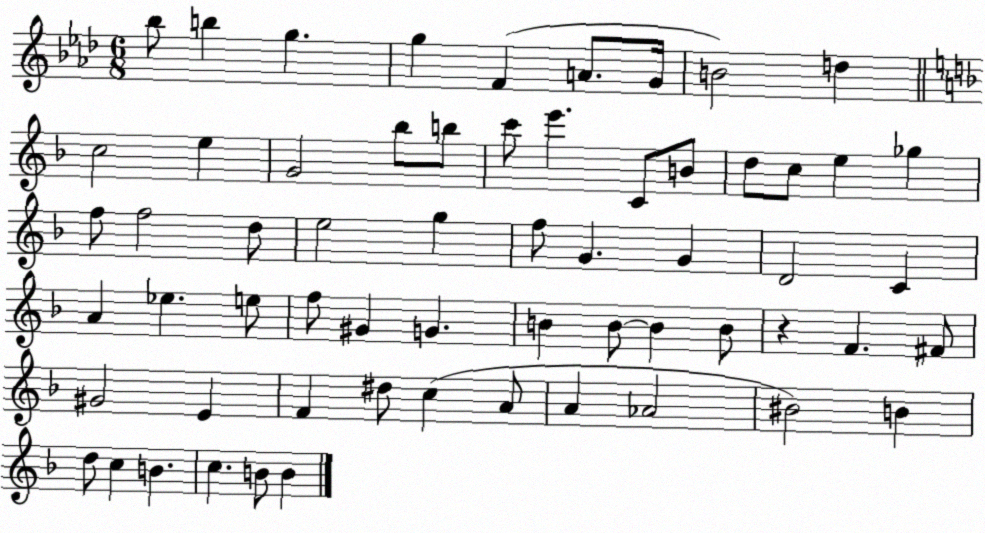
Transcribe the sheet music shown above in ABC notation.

X:1
T:
M:6/8
L:1/8
K:Ab
b =b2 g3 | g2 (F2 =A3/2 G/2 | =B4) =d2 ||
K:F
c4 e2 | G4 b =b | c' e'3 C =B | d c e2 _g2 |
f f4 d | e4 g2 | f G3 G2 | D4 C2 |
A2 _e3 =e | f ^G2 =G3 | =B2 =B- =B2 =B | z2 F3 ^F |
^G4 E2 | F2 ^d (c2 A | A2 _A4 | ^B4) =B2 |
d c2 =B3 | c3 =B =B2 |]